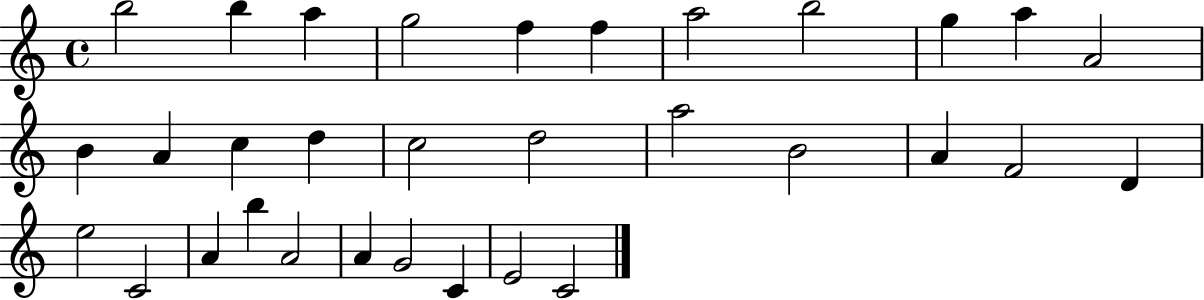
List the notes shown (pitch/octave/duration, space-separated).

B5/h B5/q A5/q G5/h F5/q F5/q A5/h B5/h G5/q A5/q A4/h B4/q A4/q C5/q D5/q C5/h D5/h A5/h B4/h A4/q F4/h D4/q E5/h C4/h A4/q B5/q A4/h A4/q G4/h C4/q E4/h C4/h